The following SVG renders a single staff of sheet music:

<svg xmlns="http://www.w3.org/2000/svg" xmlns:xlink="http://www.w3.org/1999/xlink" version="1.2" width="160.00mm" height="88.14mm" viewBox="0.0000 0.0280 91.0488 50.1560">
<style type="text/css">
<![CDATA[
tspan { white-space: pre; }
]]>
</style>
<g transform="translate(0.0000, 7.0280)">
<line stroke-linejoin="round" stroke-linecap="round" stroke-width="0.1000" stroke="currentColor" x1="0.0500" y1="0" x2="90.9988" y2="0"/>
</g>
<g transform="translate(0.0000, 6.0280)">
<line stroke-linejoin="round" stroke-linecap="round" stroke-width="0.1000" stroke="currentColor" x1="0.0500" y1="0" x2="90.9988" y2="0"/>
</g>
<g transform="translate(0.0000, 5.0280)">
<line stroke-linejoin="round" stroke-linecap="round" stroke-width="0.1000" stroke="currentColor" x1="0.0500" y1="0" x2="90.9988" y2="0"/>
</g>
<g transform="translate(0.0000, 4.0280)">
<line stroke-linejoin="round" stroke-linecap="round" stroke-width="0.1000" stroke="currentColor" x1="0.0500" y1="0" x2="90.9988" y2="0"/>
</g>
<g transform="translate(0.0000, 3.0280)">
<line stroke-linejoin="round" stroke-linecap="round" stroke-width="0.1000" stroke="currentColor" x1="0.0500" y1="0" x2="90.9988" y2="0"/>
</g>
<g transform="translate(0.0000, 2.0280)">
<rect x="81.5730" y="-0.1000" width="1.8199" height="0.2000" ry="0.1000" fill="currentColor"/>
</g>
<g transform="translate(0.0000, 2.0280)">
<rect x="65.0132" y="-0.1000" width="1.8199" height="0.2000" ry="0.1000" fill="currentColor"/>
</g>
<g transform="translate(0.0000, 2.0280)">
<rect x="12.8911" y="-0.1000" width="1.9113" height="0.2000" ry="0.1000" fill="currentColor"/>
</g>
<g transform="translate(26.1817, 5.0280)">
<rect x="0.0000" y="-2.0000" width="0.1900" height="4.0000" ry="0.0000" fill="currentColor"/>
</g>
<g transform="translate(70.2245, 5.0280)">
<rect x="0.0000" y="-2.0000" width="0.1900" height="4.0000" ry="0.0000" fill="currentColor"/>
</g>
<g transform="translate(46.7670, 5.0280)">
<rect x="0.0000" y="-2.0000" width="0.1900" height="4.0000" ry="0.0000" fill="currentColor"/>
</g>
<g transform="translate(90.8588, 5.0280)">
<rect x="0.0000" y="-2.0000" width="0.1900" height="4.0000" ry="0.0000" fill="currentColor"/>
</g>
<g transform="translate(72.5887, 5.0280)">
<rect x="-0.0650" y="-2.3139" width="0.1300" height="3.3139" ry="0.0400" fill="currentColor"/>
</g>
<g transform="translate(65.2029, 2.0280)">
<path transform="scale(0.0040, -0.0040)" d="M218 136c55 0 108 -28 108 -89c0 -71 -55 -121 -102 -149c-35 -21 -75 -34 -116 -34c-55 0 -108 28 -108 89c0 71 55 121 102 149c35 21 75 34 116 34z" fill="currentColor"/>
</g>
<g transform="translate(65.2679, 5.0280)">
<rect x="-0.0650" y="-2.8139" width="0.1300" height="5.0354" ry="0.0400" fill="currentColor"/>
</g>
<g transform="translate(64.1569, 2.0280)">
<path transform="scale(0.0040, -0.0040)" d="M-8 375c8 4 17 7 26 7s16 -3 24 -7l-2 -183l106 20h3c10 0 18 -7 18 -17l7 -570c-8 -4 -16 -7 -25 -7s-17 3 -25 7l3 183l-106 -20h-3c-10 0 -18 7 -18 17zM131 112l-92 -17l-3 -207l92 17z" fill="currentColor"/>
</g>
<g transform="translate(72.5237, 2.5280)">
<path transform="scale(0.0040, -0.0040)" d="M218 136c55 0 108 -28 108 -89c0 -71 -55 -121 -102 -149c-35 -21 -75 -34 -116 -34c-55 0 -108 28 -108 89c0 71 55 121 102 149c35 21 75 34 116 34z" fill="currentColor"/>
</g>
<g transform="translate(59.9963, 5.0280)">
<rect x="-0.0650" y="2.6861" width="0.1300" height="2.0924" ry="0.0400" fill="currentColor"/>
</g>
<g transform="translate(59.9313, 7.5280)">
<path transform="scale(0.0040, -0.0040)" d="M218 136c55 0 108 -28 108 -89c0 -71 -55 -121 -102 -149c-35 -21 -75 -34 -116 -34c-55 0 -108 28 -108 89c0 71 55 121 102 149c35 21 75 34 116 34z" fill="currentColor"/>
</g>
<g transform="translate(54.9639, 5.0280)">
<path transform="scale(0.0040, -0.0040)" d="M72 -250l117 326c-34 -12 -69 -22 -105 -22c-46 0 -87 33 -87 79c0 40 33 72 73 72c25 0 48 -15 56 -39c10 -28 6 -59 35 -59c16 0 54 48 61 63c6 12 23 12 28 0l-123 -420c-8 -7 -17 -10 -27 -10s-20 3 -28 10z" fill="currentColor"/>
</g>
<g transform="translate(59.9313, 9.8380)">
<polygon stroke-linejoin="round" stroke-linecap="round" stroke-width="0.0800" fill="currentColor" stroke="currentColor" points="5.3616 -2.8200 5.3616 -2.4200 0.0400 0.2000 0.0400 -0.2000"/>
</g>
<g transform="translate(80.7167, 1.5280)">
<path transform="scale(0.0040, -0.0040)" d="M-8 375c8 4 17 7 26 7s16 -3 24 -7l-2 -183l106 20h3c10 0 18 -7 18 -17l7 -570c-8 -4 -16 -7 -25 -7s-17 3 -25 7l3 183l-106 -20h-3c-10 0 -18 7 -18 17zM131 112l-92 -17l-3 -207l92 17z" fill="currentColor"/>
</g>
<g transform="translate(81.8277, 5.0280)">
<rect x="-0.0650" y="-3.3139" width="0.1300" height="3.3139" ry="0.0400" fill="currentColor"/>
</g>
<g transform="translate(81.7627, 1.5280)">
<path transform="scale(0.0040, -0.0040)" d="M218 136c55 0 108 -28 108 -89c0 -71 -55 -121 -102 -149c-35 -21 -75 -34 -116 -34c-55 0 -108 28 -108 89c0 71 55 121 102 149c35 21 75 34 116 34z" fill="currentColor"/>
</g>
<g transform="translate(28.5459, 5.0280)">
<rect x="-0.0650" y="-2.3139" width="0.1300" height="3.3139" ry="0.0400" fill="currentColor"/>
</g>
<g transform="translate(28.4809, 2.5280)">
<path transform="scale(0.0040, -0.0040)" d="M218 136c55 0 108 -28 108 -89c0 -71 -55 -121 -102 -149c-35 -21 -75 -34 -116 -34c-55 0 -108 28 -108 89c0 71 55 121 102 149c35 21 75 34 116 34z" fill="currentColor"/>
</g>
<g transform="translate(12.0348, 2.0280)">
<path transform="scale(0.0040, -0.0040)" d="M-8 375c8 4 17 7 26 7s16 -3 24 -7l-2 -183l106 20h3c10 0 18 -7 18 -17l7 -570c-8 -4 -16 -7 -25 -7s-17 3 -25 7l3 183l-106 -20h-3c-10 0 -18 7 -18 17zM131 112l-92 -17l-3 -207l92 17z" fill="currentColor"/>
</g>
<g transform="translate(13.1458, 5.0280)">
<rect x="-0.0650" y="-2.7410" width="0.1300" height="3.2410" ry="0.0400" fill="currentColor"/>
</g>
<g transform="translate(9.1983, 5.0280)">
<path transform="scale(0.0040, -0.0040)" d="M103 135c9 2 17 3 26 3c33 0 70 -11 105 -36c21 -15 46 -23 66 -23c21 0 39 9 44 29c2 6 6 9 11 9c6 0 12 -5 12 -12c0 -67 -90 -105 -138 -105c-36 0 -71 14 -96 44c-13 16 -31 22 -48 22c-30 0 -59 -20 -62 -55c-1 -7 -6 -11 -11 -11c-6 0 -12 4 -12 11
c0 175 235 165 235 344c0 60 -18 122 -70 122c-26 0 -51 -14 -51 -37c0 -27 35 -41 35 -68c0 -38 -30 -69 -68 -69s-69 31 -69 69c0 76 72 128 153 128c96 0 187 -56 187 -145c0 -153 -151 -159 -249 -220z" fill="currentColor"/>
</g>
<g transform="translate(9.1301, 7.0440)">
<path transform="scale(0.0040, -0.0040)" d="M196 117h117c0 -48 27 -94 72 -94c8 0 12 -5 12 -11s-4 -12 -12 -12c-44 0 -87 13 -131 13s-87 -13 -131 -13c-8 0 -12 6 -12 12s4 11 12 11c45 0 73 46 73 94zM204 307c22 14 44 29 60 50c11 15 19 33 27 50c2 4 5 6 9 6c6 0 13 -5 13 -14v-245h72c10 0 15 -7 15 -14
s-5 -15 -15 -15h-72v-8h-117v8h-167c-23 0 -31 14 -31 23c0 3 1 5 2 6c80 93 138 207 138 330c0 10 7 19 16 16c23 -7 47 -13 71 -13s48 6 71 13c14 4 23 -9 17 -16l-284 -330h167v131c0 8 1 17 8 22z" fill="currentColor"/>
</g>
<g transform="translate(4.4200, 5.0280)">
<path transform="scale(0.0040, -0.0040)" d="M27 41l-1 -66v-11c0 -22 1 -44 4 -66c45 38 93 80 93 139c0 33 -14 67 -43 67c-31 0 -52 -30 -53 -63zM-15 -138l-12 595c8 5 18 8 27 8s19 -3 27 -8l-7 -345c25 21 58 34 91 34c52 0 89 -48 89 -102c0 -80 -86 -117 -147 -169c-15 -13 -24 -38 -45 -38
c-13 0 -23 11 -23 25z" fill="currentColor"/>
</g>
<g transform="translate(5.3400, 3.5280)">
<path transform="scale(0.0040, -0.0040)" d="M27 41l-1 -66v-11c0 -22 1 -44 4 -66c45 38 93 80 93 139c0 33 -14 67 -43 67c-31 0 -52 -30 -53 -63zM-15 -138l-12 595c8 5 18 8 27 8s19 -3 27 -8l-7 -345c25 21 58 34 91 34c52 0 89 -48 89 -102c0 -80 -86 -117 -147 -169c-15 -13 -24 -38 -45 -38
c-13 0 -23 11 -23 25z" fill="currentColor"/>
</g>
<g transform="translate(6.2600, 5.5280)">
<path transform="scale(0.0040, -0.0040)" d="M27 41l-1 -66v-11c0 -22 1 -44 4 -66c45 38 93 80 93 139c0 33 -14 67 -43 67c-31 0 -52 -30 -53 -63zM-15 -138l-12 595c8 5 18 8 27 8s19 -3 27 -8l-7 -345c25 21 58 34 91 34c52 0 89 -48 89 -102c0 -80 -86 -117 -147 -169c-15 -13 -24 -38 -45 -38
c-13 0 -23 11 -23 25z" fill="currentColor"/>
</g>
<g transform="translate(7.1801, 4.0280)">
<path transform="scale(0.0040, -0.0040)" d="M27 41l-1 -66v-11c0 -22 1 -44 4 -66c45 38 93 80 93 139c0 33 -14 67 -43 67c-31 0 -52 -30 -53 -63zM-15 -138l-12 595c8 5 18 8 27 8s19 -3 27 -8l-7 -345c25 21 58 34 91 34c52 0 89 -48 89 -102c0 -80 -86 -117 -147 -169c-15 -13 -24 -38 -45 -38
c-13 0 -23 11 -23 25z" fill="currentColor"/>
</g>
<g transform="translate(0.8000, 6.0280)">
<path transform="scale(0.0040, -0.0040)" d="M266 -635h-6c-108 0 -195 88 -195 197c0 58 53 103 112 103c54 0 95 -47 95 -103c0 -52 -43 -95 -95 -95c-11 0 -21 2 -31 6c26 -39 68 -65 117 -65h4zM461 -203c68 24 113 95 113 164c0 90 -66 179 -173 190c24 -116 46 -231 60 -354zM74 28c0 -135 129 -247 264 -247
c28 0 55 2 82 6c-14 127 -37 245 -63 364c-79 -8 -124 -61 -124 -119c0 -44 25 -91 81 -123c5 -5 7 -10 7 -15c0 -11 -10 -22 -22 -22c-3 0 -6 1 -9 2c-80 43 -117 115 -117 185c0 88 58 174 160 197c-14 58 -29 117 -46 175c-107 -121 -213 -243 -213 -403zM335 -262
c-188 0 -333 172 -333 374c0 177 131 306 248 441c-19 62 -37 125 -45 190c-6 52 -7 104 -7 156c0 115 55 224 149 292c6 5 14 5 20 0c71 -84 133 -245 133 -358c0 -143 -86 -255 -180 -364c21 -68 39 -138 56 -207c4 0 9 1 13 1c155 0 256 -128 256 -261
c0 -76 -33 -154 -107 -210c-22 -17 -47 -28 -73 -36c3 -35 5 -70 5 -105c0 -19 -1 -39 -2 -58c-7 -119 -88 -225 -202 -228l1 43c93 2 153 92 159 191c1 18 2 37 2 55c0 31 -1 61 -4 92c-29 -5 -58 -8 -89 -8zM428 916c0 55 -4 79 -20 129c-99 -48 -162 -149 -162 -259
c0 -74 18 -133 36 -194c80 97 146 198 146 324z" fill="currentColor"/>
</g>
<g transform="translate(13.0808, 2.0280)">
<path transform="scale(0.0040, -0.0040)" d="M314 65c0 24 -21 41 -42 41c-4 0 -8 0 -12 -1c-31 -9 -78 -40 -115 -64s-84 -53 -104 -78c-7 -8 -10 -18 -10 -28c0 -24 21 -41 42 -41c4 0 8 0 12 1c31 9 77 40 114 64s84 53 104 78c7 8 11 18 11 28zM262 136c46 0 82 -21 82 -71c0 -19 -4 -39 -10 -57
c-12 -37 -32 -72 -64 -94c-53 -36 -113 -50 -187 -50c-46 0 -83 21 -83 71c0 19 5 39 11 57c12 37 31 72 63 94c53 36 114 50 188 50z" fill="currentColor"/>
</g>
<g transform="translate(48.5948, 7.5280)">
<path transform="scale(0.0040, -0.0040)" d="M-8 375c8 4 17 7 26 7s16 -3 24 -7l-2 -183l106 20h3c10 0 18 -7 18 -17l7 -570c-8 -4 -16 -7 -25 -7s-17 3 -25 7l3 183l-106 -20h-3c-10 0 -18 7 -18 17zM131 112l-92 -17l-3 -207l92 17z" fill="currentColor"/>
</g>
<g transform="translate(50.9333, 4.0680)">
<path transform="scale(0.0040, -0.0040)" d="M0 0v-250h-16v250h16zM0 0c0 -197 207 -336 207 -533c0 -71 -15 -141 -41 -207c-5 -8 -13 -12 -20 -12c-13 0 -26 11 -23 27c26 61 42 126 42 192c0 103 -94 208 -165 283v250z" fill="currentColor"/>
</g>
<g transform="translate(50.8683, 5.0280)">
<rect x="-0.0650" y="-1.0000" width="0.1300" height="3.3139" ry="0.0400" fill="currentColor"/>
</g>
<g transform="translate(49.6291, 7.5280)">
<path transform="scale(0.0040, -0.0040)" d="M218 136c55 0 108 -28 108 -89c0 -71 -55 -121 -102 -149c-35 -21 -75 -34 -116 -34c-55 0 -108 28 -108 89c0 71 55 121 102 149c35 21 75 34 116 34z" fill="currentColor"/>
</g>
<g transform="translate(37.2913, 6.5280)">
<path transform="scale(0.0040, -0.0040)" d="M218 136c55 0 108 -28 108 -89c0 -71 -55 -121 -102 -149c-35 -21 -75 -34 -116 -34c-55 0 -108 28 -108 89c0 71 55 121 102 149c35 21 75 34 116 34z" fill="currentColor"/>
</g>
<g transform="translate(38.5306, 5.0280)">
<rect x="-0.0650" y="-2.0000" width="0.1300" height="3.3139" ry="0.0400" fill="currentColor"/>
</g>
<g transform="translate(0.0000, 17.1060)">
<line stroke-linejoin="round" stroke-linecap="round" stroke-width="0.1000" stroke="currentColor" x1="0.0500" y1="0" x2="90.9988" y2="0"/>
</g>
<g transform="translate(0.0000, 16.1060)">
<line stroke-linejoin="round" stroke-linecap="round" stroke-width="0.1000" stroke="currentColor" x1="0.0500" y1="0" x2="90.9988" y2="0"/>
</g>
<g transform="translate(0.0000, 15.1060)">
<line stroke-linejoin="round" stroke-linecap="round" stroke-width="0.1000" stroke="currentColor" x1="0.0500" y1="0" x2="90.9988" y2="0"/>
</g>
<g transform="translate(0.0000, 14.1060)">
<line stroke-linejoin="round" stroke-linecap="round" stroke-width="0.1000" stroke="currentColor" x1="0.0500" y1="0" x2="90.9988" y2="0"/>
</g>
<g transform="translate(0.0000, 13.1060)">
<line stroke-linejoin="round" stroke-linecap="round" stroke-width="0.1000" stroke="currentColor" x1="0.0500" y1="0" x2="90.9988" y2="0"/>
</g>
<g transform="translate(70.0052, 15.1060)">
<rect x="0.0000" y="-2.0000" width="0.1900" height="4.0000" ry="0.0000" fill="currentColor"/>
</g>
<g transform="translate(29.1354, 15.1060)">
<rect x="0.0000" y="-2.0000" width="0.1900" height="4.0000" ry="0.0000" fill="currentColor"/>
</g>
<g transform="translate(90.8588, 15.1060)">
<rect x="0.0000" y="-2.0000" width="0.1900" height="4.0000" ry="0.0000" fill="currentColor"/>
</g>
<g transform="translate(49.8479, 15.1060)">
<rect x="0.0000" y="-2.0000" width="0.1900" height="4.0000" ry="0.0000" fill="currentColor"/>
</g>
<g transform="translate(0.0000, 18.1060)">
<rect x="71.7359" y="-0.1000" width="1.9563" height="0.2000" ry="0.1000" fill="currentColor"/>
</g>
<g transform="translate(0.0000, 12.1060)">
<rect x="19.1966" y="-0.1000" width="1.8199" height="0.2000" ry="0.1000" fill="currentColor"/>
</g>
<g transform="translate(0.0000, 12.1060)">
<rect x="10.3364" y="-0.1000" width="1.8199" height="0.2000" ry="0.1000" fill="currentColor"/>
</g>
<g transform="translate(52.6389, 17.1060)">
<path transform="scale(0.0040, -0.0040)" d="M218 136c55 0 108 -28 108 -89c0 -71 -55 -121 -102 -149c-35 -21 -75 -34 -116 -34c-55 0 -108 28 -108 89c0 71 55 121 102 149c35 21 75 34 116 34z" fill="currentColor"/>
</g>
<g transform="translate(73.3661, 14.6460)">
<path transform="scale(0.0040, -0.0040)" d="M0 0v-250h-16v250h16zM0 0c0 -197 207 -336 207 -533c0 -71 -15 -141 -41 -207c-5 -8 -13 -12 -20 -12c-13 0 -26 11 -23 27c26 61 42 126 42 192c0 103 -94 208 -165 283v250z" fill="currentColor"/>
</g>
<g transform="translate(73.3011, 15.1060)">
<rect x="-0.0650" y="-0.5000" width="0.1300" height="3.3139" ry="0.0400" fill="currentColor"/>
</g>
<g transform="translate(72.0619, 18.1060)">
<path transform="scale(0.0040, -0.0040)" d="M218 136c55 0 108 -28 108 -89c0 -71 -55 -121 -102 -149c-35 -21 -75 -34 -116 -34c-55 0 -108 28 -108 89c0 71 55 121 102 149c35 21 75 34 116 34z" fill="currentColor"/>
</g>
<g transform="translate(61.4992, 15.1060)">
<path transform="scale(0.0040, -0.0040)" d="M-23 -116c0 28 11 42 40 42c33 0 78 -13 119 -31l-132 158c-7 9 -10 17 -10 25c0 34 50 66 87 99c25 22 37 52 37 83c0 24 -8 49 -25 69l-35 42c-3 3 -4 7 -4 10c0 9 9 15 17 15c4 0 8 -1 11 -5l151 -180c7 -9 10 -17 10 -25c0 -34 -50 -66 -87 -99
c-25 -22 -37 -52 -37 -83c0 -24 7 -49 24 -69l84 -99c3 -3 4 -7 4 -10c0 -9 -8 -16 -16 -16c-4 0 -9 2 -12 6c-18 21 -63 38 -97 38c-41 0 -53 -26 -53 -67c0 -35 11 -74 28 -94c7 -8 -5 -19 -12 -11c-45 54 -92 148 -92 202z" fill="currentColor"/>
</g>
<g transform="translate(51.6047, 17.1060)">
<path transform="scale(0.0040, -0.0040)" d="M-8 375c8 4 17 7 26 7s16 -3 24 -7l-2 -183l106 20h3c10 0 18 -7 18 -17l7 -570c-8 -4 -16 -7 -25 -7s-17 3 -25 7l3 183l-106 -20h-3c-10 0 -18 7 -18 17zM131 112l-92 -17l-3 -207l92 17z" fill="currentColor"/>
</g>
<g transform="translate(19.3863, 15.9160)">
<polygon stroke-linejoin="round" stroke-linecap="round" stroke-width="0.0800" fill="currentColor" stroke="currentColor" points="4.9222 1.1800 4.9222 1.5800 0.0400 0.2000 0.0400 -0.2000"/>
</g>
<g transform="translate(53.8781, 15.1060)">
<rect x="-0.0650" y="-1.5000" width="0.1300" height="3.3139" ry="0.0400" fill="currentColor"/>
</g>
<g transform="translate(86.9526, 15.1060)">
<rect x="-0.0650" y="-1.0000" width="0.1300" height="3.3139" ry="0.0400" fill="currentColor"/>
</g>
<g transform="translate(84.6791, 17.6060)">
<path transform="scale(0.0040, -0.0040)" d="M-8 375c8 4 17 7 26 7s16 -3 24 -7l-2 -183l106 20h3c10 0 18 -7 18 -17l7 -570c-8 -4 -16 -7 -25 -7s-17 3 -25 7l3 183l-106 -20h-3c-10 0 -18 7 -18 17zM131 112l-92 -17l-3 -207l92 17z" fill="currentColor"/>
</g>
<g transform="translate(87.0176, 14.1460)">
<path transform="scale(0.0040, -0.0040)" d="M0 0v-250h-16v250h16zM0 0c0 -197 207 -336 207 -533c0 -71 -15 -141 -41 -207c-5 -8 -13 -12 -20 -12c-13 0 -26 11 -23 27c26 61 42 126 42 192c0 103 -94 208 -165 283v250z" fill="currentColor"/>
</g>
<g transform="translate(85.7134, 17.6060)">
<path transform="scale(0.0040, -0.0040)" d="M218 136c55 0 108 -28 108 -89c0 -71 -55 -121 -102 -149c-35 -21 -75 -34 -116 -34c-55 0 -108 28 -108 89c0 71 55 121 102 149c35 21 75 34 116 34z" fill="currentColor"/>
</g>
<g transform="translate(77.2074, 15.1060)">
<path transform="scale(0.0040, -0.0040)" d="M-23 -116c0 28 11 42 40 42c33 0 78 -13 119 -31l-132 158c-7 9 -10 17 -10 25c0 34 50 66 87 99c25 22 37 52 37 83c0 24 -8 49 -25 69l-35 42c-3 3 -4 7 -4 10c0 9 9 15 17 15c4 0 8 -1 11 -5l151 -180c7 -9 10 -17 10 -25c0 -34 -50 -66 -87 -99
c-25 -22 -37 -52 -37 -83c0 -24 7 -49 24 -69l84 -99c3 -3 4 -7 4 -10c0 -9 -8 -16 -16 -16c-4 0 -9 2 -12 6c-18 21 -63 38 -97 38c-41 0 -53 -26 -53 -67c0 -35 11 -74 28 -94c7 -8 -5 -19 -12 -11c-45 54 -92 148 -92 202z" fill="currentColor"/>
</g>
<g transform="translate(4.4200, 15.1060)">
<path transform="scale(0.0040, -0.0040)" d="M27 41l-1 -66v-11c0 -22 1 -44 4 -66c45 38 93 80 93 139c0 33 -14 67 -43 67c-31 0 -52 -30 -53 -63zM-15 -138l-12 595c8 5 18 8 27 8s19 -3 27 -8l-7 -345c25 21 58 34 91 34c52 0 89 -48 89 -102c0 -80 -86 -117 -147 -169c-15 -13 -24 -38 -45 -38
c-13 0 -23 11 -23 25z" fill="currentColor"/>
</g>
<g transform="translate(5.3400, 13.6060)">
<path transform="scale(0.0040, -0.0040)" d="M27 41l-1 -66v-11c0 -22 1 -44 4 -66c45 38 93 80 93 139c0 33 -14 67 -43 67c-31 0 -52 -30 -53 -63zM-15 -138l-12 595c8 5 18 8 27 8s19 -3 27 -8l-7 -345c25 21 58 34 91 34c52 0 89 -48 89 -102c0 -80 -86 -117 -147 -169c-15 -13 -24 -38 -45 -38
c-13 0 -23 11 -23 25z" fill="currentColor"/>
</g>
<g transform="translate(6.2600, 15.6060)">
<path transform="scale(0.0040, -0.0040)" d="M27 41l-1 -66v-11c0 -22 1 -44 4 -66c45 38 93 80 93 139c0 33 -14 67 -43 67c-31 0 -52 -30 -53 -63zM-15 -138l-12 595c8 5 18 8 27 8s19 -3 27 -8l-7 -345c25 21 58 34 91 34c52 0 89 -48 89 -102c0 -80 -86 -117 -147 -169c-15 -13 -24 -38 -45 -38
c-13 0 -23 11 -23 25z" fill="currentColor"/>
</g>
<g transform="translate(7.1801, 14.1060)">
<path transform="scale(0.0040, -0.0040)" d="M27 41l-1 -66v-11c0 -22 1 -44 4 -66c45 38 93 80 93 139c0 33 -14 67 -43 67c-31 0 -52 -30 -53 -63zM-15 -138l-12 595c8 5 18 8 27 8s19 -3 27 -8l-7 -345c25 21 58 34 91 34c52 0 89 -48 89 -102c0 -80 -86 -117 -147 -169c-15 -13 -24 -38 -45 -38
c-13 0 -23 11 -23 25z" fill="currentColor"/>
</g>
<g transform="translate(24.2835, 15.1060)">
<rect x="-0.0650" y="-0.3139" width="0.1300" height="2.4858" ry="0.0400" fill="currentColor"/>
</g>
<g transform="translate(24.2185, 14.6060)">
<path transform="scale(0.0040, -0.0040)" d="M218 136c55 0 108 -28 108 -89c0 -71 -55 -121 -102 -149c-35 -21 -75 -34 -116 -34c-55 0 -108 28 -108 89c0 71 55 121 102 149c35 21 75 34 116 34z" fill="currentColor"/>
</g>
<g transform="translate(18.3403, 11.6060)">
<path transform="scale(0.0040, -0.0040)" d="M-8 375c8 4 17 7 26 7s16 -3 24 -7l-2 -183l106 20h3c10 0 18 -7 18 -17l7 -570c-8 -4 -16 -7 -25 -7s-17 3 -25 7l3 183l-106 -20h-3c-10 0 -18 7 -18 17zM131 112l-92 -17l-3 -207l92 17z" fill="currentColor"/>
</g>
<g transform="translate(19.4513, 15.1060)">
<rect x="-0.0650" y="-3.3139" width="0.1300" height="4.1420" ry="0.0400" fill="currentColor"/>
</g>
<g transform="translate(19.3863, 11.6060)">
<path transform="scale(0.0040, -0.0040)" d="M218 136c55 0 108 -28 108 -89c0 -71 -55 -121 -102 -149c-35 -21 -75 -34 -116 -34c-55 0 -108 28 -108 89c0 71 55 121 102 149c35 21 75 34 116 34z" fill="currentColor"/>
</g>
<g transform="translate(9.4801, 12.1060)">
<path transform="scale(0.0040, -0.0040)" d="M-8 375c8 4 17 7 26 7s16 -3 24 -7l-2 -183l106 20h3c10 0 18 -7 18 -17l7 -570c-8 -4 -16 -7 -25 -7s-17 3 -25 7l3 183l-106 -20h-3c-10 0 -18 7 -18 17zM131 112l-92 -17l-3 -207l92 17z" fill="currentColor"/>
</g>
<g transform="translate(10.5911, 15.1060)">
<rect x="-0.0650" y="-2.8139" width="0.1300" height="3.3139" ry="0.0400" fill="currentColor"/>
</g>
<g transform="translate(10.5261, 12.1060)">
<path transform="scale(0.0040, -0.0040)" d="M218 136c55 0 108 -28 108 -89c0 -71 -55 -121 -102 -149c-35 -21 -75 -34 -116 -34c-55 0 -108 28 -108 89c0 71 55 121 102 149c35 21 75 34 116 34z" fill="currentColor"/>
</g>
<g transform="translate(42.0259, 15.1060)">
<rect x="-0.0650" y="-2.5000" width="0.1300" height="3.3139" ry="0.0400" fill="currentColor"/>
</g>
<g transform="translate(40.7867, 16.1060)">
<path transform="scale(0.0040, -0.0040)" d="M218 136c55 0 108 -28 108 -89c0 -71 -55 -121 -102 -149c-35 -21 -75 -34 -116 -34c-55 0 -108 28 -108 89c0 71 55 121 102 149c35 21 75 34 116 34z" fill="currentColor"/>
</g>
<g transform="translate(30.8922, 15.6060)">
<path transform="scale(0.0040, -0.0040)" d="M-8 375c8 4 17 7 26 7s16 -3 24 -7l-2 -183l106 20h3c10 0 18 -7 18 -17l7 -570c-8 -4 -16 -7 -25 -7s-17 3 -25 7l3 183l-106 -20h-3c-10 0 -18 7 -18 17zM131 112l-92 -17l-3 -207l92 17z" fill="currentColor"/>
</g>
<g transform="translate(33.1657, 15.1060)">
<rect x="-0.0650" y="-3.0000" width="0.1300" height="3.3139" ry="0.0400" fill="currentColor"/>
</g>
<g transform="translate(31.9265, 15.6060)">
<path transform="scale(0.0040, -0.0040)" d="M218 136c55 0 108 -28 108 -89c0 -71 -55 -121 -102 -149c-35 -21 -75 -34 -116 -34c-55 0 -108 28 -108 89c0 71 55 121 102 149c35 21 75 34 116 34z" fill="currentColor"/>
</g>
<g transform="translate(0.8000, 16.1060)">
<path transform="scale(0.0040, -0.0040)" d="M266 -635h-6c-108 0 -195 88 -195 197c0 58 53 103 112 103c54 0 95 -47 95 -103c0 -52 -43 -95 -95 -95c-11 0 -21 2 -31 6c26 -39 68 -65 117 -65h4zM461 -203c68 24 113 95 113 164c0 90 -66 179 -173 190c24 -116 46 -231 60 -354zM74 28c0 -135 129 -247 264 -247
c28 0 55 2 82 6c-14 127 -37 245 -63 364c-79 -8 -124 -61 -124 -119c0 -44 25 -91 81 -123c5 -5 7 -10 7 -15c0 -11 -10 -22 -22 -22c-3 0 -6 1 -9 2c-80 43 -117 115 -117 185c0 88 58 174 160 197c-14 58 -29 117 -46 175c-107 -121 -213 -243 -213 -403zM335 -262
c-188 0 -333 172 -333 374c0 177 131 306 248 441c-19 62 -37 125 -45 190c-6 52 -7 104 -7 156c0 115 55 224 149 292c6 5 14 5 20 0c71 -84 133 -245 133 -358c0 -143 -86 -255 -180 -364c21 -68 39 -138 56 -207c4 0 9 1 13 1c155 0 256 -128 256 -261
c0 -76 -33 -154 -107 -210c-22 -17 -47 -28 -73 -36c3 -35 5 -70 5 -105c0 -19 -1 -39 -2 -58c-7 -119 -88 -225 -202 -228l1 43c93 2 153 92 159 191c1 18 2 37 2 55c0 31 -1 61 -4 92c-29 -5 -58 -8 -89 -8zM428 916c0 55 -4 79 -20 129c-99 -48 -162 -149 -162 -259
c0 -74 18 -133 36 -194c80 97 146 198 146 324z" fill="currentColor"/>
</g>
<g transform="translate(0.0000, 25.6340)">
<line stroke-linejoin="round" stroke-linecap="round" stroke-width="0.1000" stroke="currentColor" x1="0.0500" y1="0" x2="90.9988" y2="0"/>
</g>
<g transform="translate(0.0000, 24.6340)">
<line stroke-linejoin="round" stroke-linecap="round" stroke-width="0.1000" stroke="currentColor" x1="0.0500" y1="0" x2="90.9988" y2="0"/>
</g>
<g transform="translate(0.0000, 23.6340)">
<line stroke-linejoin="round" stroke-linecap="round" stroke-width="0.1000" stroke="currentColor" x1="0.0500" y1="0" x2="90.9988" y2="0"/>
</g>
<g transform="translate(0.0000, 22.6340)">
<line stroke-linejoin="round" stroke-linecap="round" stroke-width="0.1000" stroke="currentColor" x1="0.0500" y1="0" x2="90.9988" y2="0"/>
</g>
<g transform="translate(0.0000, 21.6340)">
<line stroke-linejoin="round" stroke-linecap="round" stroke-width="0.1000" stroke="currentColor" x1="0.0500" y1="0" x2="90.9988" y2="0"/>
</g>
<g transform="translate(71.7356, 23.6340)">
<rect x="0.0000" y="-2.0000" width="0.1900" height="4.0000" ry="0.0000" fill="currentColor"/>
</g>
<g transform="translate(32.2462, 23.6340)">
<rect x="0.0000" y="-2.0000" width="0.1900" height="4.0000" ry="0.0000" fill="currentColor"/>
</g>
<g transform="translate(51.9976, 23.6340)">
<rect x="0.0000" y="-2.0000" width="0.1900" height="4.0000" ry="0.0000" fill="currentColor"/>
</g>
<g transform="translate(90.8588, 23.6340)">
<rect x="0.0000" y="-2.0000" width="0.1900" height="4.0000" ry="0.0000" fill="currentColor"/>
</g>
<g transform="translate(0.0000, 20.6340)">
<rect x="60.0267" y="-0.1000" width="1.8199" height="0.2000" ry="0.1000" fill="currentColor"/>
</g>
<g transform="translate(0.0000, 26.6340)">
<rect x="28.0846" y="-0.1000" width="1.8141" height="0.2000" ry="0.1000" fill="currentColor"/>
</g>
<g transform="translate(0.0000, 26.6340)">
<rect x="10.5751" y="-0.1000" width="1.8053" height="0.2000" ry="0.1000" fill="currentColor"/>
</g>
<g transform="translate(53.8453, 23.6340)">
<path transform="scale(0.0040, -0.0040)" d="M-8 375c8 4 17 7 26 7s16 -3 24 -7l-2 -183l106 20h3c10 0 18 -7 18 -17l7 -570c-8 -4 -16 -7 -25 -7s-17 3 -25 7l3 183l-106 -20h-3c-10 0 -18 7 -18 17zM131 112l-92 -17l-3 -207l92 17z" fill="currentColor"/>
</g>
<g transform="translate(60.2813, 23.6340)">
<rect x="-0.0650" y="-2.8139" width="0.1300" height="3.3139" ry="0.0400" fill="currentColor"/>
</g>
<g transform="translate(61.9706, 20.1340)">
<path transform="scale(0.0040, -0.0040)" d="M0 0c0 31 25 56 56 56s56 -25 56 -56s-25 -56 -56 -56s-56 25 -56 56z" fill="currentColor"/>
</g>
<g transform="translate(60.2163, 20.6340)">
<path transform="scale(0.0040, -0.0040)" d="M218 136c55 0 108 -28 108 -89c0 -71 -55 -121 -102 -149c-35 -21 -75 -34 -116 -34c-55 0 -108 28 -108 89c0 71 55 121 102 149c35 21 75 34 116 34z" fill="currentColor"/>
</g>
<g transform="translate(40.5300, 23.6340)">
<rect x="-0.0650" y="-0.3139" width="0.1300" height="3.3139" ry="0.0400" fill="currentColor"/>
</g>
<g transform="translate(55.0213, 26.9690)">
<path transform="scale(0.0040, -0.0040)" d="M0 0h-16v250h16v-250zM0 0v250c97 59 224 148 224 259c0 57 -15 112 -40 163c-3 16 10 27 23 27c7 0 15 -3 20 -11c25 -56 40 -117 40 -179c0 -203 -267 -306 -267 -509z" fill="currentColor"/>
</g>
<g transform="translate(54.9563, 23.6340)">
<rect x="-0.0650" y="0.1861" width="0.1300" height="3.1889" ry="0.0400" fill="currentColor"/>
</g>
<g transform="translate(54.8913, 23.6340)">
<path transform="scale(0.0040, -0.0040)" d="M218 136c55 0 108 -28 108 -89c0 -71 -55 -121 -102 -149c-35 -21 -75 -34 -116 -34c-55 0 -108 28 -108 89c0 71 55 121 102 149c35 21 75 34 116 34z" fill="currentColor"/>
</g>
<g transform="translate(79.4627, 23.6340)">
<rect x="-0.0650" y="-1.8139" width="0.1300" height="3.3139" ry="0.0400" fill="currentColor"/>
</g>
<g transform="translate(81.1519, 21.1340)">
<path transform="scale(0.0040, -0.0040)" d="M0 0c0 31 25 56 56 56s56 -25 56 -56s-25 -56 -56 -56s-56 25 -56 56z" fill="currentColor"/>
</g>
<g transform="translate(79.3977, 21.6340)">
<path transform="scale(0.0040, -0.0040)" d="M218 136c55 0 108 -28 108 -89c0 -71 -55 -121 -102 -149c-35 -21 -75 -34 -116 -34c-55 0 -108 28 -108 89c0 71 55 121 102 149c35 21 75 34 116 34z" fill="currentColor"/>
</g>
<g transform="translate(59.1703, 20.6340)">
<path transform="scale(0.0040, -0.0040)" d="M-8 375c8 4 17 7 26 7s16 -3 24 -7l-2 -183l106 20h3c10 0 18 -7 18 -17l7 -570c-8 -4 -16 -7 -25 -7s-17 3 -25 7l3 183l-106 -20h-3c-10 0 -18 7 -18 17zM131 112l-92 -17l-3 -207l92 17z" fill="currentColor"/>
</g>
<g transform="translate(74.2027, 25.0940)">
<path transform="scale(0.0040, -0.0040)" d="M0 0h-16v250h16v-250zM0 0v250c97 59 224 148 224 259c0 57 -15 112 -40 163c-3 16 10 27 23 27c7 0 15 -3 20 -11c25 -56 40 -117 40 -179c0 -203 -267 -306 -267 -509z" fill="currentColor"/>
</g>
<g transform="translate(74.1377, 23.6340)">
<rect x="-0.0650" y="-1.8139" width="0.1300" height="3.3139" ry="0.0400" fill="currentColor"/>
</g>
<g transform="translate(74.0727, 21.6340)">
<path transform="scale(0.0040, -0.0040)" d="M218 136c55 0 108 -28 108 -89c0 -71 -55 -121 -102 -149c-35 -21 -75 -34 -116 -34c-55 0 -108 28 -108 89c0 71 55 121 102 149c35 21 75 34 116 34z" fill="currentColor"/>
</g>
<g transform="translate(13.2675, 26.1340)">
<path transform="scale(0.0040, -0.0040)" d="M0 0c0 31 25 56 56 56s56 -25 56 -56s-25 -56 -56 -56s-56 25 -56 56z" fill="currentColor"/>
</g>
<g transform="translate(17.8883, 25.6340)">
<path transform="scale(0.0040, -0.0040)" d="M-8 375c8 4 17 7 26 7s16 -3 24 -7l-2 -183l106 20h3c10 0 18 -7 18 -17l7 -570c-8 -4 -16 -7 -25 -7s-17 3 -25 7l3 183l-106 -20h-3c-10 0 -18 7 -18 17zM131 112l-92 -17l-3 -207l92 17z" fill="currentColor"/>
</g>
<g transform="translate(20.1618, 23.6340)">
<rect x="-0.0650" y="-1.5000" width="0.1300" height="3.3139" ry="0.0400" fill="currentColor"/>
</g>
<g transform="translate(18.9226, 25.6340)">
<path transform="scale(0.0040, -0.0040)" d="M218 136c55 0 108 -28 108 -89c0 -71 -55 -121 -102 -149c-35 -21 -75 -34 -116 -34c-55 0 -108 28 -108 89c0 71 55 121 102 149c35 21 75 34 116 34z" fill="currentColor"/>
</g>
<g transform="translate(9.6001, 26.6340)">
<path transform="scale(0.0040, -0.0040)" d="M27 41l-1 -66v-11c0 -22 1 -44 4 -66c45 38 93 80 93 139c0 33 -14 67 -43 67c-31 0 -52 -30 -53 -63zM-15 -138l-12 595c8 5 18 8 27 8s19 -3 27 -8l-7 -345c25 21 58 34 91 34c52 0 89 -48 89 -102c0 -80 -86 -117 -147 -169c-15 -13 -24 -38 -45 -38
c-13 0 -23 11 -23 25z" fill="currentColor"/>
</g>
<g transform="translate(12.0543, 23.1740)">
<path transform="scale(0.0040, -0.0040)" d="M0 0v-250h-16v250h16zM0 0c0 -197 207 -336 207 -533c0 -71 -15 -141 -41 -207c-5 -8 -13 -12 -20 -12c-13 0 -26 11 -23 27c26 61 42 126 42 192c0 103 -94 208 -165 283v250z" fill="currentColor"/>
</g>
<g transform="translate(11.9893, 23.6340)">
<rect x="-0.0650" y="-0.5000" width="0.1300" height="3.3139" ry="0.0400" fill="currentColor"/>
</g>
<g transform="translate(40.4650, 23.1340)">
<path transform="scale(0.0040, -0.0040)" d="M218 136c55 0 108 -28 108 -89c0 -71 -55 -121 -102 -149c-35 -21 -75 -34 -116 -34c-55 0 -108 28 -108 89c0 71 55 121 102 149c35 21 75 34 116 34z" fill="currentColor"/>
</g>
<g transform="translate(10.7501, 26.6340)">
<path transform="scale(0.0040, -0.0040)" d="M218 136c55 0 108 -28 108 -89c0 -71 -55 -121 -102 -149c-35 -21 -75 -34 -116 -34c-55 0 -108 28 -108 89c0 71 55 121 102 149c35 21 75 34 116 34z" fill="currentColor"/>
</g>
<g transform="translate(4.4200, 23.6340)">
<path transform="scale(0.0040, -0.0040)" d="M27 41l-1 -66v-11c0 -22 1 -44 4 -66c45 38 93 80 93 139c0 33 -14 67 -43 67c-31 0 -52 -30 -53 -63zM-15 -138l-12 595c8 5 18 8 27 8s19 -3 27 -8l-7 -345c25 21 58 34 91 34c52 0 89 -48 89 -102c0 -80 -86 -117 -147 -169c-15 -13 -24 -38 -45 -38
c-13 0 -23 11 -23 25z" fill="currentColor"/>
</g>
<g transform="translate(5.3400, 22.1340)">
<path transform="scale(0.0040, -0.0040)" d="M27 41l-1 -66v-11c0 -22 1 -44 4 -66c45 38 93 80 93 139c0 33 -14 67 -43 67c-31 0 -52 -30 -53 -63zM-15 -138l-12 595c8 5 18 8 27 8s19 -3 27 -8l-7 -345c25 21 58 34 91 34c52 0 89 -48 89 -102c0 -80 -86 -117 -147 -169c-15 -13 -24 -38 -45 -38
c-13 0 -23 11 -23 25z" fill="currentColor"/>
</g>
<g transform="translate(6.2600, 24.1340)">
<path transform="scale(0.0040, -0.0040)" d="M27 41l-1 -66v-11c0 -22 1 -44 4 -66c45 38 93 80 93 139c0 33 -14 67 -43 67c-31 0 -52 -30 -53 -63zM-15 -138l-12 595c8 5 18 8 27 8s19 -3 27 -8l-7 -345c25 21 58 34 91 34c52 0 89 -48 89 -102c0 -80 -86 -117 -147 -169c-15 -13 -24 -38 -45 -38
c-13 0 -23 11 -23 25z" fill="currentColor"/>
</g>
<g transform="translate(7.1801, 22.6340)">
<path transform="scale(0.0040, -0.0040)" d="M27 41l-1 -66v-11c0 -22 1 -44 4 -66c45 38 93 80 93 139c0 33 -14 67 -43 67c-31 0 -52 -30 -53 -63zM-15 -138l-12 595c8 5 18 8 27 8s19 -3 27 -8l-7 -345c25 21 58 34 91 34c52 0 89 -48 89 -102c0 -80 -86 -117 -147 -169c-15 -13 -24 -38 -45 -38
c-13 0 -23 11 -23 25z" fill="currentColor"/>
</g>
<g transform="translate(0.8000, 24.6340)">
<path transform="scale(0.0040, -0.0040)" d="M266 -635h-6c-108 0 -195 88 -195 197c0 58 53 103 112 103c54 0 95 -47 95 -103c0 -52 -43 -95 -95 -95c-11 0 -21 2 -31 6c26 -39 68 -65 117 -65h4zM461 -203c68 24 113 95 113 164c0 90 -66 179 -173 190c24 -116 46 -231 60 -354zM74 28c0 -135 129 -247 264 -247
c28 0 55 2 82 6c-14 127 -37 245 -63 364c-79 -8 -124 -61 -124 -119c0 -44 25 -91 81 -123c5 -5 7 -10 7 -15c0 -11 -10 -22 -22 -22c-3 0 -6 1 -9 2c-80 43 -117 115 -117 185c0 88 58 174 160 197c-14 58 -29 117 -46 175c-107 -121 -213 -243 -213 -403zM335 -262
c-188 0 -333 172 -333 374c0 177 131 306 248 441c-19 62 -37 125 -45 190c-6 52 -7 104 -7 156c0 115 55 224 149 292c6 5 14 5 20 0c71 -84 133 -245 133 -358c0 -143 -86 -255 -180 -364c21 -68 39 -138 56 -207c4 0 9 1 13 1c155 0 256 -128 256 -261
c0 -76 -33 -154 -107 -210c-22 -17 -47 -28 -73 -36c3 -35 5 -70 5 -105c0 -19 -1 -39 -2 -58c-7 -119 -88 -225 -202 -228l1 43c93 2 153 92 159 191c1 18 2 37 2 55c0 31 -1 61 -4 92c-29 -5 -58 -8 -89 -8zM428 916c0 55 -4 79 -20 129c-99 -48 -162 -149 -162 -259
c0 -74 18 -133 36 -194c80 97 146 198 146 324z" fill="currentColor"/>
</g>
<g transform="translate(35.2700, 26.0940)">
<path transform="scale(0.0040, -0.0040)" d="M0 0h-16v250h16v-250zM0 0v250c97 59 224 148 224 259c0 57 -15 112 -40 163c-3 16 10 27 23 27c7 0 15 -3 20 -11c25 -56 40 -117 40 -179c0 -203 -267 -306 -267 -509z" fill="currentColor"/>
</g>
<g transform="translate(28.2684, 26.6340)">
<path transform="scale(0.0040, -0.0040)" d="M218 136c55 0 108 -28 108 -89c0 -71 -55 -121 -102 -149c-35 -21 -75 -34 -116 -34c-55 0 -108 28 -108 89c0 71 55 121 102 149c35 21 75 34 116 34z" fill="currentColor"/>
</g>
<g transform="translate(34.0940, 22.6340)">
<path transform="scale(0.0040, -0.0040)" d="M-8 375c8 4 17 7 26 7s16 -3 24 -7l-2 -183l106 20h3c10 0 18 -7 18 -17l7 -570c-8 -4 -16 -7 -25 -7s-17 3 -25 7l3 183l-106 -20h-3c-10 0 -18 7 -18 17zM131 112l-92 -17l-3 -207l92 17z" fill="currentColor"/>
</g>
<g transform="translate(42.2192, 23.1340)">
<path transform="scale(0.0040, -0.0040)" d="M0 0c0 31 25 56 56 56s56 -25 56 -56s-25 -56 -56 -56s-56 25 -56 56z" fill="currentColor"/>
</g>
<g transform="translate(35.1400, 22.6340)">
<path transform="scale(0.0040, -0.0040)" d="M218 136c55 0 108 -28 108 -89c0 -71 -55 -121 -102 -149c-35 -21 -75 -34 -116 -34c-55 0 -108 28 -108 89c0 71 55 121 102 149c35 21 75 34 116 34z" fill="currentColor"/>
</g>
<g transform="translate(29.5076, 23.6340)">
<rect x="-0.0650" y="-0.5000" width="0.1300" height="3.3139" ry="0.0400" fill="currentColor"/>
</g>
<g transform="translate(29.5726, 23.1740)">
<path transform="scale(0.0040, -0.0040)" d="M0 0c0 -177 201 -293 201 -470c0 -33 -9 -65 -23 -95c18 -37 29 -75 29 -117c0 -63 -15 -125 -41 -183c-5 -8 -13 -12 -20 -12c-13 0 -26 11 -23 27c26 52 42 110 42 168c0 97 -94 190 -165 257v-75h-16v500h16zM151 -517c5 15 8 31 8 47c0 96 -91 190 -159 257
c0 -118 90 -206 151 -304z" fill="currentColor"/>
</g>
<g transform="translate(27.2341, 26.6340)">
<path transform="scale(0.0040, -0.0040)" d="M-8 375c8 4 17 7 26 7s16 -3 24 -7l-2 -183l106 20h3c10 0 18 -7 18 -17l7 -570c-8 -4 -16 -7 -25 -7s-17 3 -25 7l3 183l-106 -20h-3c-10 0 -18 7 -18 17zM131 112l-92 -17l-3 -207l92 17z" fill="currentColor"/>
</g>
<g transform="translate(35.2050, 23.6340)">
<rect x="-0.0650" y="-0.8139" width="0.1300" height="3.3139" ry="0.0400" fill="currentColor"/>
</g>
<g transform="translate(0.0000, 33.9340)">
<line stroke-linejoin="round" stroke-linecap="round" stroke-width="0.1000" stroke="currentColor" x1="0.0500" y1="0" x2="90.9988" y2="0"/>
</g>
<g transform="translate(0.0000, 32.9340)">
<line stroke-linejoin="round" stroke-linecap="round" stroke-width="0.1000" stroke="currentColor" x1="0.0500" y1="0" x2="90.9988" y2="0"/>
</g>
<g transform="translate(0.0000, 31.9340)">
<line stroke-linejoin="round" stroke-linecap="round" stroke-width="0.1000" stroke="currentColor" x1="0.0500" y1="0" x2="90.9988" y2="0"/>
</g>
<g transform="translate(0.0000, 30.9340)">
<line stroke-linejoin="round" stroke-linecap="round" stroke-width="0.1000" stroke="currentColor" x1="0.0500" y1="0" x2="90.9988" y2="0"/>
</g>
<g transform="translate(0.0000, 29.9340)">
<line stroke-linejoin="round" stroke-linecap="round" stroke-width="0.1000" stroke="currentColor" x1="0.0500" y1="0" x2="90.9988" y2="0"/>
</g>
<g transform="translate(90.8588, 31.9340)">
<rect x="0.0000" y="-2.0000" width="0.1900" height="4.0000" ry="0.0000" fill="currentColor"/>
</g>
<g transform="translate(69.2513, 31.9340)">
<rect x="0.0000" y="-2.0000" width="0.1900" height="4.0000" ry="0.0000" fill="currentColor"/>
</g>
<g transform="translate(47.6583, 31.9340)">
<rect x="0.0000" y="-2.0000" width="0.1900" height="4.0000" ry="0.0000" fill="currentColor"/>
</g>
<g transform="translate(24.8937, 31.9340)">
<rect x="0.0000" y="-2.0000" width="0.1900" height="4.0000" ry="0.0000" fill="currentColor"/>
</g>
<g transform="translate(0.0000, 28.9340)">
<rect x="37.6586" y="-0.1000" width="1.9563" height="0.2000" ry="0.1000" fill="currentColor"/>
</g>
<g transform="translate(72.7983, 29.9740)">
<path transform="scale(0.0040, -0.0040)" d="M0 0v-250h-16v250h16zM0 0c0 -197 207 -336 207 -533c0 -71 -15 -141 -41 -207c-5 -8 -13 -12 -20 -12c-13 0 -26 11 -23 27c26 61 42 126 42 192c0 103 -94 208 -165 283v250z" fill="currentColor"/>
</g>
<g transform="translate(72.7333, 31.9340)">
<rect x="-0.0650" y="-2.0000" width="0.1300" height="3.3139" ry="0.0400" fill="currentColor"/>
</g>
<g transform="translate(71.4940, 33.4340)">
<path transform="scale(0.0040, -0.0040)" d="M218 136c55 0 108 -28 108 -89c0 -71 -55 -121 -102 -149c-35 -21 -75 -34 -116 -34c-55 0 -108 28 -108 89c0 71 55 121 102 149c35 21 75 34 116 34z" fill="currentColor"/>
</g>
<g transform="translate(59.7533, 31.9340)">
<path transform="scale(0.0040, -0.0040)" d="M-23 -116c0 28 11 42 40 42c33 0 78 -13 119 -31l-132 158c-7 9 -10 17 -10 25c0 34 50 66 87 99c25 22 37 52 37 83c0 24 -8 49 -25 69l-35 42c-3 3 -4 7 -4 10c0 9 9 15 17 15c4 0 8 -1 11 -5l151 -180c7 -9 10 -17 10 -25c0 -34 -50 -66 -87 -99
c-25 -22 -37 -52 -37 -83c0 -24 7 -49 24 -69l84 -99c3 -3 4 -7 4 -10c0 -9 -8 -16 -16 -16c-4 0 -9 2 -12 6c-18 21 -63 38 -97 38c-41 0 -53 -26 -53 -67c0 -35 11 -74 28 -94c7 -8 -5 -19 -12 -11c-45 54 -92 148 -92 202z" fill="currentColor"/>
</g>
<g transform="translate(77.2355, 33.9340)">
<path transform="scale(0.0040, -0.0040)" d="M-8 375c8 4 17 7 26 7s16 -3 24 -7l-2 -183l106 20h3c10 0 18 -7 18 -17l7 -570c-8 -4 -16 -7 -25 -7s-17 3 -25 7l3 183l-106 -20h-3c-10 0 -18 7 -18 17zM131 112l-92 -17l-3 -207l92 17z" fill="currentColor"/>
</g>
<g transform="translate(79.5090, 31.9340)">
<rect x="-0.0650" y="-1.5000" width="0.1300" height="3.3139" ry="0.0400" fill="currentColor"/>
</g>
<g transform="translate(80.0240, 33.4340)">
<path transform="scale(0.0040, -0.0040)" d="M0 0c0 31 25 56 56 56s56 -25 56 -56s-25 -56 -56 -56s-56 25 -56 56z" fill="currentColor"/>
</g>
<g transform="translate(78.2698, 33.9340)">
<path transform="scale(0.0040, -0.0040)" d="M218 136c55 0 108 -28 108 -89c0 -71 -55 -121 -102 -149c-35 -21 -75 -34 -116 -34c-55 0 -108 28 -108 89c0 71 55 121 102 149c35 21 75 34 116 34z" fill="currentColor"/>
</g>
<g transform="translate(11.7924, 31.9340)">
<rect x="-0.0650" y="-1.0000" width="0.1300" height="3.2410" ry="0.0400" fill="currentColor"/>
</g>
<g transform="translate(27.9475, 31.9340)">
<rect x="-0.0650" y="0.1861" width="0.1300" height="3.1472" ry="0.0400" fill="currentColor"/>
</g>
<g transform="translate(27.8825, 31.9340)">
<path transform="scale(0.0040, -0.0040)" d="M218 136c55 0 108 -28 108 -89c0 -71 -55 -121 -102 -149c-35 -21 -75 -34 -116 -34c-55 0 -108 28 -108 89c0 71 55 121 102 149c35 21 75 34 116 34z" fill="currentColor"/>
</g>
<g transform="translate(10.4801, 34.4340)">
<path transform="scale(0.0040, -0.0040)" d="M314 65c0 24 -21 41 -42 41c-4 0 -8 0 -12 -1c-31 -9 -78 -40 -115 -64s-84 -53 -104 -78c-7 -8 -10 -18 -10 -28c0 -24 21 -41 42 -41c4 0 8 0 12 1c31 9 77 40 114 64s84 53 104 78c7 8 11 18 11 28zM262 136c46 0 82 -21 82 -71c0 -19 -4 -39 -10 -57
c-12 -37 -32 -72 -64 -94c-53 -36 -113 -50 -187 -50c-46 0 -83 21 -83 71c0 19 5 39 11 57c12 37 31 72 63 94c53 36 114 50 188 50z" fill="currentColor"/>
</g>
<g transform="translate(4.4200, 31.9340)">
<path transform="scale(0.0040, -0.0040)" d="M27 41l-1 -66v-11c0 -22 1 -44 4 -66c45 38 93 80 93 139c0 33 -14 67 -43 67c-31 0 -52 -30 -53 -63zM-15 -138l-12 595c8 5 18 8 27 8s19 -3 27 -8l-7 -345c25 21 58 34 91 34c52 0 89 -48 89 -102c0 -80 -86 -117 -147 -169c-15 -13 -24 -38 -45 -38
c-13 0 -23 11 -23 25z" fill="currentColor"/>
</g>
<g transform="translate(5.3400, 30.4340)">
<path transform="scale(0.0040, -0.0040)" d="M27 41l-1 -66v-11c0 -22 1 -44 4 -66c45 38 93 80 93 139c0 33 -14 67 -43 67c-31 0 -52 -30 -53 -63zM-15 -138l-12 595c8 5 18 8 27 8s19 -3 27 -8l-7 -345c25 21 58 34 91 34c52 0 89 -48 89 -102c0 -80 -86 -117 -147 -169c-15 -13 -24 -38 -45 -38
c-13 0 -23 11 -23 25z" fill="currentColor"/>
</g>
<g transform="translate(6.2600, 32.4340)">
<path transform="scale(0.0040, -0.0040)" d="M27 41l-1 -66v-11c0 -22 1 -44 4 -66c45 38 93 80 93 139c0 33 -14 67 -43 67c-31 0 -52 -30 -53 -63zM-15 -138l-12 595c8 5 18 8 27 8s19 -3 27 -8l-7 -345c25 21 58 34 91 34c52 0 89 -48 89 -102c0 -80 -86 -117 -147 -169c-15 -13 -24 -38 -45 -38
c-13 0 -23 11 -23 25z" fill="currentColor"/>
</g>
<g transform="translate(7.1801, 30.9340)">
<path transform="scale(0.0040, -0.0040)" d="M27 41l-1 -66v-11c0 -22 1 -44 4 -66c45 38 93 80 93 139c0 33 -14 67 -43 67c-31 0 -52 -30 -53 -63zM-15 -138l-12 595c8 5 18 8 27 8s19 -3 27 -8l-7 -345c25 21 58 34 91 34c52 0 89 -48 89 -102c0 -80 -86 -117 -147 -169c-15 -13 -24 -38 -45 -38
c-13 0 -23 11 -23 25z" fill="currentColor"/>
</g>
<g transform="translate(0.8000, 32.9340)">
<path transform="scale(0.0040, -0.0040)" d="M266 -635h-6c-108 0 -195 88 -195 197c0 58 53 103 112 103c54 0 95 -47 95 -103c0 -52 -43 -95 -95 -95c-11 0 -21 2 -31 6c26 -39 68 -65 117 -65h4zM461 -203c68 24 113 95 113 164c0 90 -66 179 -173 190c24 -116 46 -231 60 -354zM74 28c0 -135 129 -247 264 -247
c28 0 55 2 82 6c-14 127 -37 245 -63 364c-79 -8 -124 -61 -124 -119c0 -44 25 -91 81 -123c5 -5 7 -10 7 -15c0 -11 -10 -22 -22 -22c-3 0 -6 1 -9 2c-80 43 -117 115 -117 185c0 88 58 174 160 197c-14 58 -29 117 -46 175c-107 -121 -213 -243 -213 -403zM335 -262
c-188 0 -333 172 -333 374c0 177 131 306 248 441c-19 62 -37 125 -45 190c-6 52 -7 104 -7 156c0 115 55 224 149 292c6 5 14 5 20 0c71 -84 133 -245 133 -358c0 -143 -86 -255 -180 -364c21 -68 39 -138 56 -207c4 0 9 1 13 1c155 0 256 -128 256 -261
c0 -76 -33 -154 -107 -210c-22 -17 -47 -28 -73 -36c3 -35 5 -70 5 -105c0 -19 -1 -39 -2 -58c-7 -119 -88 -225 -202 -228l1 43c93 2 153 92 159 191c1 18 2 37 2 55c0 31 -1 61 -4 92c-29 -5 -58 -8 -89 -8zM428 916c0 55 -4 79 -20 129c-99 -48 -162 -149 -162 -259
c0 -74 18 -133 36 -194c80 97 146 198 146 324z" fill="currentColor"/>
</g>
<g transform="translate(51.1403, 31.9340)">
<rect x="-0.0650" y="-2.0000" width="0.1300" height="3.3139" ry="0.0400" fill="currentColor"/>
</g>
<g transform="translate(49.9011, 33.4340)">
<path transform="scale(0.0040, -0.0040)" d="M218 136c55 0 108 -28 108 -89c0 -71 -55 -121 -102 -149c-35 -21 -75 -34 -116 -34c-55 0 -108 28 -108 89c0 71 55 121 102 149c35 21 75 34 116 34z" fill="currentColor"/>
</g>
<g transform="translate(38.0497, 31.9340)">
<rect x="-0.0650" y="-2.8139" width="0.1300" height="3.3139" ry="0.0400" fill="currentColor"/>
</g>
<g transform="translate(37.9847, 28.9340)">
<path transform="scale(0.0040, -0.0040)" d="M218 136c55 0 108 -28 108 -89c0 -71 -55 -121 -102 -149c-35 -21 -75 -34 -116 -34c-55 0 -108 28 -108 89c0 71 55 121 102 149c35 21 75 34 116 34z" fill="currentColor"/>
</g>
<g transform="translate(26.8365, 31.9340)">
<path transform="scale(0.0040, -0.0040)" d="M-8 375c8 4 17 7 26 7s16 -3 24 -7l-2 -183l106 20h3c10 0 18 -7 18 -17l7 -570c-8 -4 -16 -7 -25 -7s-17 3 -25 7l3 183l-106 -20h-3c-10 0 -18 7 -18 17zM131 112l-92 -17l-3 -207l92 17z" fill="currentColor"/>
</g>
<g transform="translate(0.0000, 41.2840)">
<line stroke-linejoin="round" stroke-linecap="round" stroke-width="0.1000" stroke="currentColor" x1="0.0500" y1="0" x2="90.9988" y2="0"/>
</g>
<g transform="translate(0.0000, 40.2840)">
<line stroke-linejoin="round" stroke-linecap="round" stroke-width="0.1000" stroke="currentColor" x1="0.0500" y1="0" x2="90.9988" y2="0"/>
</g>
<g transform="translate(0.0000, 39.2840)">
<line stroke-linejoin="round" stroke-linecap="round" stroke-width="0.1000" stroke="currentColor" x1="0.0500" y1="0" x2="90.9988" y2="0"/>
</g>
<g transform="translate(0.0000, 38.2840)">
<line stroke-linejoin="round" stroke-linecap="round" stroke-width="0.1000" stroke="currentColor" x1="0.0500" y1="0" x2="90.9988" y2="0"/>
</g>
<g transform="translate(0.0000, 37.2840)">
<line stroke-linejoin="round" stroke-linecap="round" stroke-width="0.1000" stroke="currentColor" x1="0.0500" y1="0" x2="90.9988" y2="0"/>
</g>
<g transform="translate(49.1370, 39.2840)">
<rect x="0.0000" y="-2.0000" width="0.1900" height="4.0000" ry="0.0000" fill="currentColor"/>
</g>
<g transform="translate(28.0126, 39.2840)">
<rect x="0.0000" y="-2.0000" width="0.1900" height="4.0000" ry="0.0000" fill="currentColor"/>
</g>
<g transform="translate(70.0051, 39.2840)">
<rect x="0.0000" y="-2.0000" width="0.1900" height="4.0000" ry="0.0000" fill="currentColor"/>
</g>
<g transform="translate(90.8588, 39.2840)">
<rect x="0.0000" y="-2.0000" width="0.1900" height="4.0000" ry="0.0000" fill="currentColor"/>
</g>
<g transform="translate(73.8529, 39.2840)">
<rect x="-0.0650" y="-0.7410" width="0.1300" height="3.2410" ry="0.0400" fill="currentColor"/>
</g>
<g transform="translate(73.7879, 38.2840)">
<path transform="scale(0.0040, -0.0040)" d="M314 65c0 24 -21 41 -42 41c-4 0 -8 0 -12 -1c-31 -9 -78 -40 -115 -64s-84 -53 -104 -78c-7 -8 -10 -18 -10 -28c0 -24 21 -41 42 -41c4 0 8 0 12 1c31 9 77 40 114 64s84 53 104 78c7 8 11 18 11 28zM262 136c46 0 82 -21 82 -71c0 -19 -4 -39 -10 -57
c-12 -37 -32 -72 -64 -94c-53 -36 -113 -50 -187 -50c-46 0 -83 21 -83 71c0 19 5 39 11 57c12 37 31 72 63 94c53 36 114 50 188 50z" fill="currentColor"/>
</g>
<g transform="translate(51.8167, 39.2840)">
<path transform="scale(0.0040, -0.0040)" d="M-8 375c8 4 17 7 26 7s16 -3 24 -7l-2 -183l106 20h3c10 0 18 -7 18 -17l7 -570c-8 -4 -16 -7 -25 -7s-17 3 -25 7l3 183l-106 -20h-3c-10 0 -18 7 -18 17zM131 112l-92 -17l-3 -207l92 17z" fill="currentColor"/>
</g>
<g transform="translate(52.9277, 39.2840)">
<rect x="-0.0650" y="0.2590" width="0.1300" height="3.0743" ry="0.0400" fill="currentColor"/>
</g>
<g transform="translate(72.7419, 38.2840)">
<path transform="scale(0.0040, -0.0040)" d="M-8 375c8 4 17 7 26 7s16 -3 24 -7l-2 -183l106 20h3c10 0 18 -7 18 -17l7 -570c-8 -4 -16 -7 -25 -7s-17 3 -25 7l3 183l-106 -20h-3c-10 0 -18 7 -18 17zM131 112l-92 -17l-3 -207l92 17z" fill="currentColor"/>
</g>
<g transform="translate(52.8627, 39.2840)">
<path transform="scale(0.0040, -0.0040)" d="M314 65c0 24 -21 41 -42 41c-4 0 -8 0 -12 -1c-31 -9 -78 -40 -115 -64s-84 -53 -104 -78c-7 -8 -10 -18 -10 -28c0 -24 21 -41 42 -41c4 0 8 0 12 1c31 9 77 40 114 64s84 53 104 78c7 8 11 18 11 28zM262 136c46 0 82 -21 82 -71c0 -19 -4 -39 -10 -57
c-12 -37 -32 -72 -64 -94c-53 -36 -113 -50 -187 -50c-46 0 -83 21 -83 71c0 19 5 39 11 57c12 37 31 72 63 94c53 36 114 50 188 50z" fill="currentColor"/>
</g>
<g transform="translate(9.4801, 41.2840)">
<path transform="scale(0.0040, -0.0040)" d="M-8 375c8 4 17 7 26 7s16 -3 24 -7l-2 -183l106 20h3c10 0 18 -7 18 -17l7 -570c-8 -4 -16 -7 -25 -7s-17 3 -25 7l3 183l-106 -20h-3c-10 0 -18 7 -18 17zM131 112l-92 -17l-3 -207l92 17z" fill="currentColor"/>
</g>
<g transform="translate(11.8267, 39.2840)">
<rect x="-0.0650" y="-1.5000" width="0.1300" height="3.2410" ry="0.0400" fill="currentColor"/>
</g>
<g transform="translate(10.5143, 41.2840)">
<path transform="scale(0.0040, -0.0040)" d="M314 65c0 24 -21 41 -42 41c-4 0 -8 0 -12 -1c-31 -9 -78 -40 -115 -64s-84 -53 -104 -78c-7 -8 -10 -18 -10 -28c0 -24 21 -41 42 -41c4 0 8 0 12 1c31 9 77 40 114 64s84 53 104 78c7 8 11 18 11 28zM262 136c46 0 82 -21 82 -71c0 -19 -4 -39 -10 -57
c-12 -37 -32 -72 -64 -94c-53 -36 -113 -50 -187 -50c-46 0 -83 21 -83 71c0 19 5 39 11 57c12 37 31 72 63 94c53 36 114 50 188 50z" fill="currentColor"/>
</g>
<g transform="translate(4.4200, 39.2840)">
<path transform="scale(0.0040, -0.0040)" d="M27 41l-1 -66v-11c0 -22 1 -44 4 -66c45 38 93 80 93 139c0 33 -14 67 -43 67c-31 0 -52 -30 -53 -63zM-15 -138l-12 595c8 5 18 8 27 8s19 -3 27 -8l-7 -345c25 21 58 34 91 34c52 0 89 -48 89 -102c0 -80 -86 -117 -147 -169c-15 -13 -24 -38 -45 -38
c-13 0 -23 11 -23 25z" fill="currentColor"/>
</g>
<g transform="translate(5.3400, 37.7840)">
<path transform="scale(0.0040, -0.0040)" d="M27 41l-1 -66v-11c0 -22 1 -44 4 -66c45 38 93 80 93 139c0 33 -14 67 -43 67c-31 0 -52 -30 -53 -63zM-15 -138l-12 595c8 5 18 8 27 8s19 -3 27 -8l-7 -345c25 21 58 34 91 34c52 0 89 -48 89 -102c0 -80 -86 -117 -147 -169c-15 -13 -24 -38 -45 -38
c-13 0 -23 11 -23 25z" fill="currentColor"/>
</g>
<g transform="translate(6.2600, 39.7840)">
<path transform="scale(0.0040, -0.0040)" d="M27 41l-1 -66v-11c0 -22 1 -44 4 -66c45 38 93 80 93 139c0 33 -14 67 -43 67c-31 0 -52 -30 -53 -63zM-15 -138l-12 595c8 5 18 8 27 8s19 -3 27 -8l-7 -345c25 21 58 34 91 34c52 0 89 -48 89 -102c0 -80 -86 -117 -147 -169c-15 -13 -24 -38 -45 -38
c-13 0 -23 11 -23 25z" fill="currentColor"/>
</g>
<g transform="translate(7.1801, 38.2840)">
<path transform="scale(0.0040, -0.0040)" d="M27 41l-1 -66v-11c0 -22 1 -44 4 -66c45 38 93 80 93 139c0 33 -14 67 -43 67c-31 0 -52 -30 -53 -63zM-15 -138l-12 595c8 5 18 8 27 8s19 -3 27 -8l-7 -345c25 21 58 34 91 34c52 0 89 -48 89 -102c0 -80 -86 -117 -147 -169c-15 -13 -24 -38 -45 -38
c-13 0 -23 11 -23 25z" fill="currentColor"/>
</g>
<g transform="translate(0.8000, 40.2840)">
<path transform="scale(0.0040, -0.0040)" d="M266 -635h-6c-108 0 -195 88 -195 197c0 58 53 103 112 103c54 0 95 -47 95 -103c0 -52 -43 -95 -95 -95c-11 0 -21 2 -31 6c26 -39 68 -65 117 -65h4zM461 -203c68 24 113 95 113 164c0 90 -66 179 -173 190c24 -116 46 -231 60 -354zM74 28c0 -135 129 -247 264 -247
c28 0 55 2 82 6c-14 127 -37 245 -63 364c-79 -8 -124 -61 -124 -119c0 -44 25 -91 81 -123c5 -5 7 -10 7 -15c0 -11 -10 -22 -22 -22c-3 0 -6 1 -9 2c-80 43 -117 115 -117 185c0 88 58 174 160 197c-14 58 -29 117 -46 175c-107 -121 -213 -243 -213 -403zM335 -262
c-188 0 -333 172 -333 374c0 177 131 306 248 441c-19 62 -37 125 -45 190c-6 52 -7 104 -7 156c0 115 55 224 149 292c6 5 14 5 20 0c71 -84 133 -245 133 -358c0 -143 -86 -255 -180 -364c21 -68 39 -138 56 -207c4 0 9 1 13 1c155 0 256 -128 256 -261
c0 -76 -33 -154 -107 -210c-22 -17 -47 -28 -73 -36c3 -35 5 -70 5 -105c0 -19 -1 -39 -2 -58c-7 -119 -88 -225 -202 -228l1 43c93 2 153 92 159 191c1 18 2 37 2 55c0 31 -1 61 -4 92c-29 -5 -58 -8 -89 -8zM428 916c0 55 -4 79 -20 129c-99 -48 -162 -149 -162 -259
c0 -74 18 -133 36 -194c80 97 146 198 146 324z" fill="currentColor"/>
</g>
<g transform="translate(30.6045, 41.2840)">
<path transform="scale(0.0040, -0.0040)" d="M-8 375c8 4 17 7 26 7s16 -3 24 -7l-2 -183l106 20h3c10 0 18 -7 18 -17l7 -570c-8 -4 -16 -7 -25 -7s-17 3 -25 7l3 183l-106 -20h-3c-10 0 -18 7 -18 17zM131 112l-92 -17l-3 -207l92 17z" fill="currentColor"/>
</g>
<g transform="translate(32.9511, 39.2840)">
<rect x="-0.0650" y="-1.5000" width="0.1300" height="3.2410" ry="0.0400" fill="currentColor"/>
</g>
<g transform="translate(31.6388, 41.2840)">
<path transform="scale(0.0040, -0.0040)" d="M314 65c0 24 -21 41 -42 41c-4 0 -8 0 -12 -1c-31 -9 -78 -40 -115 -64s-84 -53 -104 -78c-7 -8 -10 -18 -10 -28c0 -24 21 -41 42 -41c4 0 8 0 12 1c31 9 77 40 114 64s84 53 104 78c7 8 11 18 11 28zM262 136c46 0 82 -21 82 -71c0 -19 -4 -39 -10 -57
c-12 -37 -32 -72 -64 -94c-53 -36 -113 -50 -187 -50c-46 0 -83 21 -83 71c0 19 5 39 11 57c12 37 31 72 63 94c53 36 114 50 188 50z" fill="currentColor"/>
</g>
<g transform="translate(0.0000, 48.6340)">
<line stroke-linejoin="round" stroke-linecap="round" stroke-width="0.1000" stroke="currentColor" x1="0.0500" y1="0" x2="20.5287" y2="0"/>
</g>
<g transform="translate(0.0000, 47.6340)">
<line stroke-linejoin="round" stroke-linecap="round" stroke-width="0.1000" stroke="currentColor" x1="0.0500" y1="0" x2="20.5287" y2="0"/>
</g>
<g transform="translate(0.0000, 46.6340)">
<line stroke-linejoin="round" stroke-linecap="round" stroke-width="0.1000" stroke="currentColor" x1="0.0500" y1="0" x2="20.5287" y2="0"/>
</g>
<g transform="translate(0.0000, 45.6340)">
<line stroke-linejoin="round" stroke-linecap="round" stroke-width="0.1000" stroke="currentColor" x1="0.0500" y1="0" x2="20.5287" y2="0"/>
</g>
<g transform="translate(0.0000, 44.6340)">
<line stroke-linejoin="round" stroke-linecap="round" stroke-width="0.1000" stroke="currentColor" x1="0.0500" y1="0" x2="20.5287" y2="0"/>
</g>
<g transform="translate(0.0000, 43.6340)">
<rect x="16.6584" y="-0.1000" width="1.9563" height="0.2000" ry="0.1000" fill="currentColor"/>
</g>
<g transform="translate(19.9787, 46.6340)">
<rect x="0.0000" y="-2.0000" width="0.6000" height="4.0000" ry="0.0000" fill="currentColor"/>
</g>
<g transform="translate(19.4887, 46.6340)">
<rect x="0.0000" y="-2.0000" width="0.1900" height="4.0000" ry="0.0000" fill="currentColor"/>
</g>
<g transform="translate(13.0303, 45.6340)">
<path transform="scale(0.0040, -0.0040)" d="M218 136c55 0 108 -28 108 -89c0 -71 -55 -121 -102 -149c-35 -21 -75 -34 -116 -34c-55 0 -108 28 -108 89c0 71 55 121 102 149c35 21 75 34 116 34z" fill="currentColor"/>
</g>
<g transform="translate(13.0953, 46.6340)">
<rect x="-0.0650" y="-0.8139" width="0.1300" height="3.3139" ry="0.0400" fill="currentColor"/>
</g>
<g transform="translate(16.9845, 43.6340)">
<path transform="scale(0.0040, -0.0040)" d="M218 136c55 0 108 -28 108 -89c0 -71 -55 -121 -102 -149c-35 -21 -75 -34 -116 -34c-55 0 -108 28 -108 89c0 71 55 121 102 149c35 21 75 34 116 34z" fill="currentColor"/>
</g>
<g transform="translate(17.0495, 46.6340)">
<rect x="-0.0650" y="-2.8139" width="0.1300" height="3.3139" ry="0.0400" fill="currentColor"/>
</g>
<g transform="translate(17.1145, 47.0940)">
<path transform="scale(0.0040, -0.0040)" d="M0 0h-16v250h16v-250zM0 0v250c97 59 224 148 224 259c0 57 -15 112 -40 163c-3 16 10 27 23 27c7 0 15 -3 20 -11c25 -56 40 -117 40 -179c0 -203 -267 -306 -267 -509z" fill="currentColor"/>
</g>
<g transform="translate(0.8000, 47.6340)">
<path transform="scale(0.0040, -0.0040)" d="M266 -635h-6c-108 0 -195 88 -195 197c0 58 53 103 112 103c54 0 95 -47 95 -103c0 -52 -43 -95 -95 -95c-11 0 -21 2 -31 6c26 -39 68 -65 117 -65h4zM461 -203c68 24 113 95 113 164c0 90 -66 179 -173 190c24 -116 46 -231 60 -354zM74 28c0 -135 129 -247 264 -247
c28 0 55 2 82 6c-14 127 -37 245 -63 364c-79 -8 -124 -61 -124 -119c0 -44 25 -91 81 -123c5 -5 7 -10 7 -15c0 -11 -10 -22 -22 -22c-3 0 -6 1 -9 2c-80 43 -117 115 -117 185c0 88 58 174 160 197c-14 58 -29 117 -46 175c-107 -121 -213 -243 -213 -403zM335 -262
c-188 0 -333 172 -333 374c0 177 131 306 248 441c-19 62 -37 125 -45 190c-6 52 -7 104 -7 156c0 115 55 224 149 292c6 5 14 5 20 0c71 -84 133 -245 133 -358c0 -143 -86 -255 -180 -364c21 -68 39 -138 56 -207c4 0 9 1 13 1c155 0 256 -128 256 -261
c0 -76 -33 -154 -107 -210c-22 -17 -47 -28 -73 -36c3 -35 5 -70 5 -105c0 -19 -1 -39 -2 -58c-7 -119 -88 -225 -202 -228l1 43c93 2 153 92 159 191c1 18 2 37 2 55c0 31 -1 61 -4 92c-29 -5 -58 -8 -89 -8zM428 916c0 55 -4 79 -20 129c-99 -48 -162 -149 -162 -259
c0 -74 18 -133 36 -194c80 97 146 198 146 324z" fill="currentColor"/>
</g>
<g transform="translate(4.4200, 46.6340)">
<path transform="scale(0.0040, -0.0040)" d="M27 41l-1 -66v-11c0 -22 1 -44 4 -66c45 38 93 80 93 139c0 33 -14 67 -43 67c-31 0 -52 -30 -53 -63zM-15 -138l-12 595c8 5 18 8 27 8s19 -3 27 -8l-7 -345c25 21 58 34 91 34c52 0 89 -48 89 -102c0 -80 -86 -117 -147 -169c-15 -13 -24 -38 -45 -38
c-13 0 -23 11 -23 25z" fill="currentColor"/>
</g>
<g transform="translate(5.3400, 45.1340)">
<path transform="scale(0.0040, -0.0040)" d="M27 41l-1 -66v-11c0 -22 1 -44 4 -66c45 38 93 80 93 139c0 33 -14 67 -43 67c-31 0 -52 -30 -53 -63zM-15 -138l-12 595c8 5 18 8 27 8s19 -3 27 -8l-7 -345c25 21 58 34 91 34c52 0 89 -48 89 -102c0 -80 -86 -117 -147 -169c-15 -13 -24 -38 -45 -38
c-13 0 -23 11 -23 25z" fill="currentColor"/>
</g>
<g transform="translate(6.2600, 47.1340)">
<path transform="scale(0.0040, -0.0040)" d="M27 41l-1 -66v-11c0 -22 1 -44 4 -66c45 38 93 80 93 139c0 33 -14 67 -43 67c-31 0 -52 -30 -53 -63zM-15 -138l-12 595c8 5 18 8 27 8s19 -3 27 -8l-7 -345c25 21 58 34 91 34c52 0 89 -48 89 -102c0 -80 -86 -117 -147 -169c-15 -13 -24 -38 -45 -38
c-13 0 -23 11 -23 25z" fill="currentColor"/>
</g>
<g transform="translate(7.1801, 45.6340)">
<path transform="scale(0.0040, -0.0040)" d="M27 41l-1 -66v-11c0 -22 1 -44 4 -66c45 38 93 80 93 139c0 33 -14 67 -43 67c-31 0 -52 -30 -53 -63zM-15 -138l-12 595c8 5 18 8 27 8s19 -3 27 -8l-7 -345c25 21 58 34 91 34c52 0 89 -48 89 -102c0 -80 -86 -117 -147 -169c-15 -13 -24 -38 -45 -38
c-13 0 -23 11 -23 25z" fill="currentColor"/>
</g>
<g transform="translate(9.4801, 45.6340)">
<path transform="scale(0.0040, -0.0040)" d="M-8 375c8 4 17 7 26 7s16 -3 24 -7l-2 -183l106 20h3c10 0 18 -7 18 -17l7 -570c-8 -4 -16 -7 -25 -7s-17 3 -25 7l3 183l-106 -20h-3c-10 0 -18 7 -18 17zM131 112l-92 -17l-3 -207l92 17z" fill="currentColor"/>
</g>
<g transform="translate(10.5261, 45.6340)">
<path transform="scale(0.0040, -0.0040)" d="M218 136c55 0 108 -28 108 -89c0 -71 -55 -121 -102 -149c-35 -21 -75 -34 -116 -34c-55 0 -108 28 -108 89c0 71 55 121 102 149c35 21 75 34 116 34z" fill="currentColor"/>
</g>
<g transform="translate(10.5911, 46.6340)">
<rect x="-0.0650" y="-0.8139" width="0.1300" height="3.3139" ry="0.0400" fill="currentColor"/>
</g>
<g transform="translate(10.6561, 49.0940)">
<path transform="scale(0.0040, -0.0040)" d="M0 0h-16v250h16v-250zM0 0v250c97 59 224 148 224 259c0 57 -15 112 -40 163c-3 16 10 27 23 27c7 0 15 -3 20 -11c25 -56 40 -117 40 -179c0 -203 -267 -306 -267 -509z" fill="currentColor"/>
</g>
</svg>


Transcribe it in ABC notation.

X:1
T:
M:2/4
L:1/8
K:Ab
=a4 | g2 F2 | =D z =D =a | g2 =b2 |
=a2 =b c | =A2 G2 | =E2 z2 | C z2 =D |
_C3/2 =E2 =C/2 | =d c3 | =B =a3 | f f3 |
D4 | =B2 a2 | F2 z2 | F =E3 |
=E4 | =E4 | =B4 | =d4 |
=d =d2 a |]